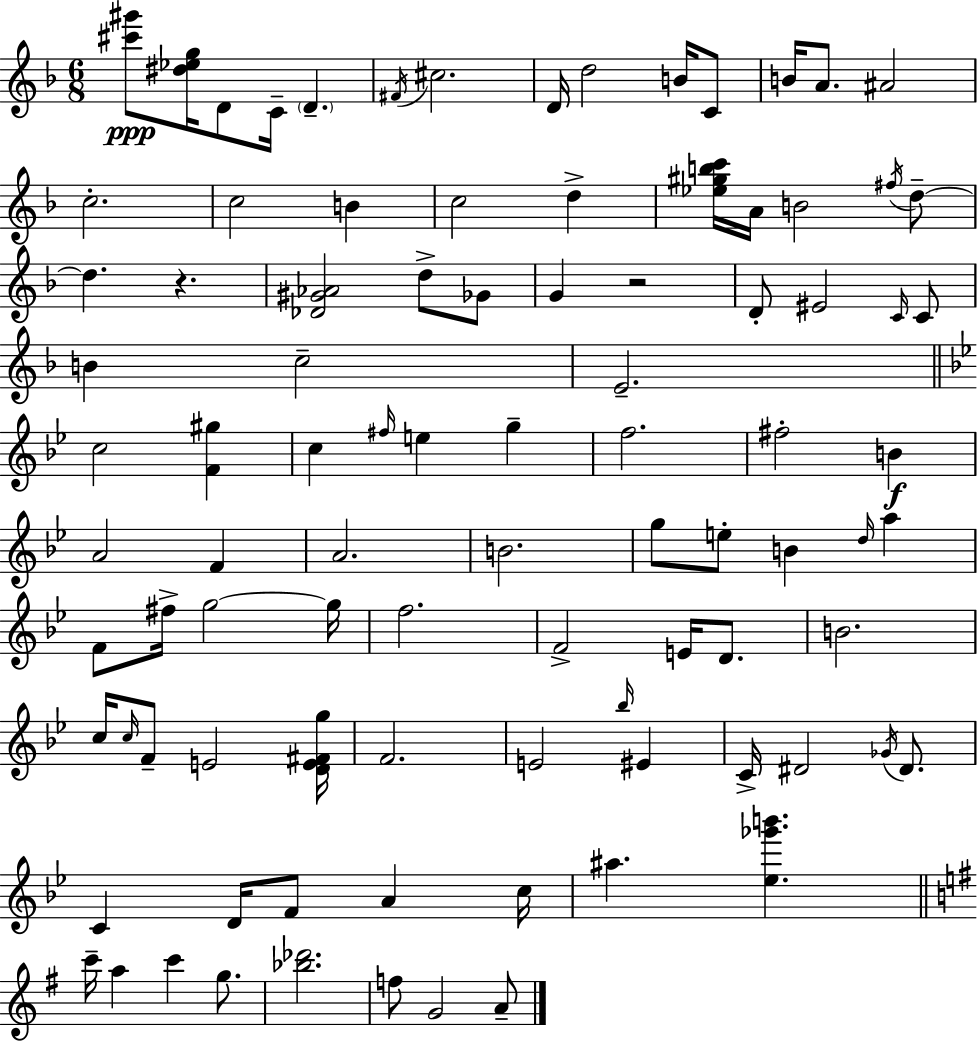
[C#6,G#6]/e [D#5,Eb5,G5]/s D4/e C4/s D4/q. {F#4/s} C#5/h. D4/s D5/h B4/s C4/e B4/s A4/e. A#4/h C5/h. C5/h B4/q C5/h D5/q [Eb5,G#5,B5,C6]/s A4/s B4/h {F#5/s} D5/e D5/q. R/q. [Db4,G#4,Ab4]/h D5/e Gb4/e G4/q R/h D4/e E#4/h {C4/s} C4/e B4/q C5/h E4/h. C5/h [F4,G#5]/q C5/q {F#5/s} E5/q G5/q F5/h. F#5/h B4/q A4/h F4/q A4/h. B4/h. G5/e E5/e B4/q {D5/s} A5/q F4/e F#5/s G5/h G5/s F5/h. F4/h E4/s D4/e. B4/h. C5/s {C5/s} F4/e E4/h [D4,E4,F#4,G5]/s F4/h. E4/h {Bb5/s} E#4/q C4/s D#4/h {Gb4/s} D#4/e. C4/q D4/s F4/e A4/q C5/s A#5/q. [Eb5,Gb6,B6]/q. C6/s A5/q C6/q G5/e. [Bb5,Db6]/h. F5/e G4/h A4/e